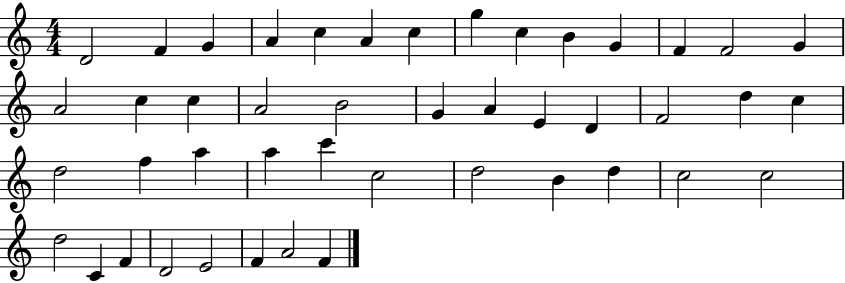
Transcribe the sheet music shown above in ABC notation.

X:1
T:
M:4/4
L:1/8
K:C
D4 F2 G2 | A2 c2 A2 c2 | g2 c2 B2 G2 | F2 F4 G2 |
A4 c2 c2 | A4 B4 | G2 A2 E2 D2 | F4 d2 c2 |
d4 f2 a2 | a2 c'2 c4 | d4 B2 d2 | c4 c4 |
d4 C2 F2 | D4 E4 | F2 A4 F2 |]